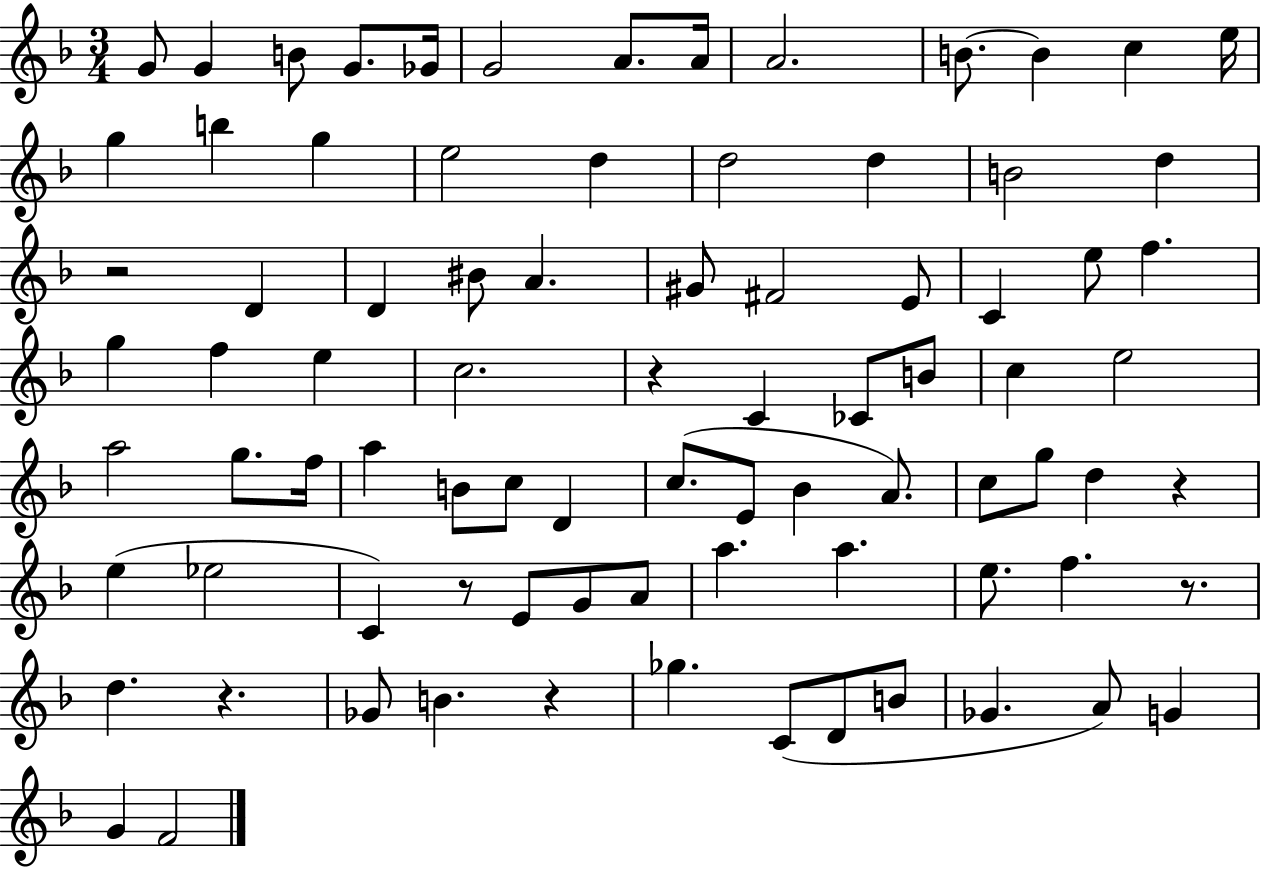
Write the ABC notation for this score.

X:1
T:
M:3/4
L:1/8
K:F
G G2 =B G3/2 _G/2 | G4 A3/2 A/2 | A6 | =B3/2- =B2 c2 e/2 |
g2 =b2 g2 | e4 d2 | d4 d2 | =B4 d2 |
z4 D2 | D2 ^B A3 | ^G ^F4 E | C2 e f3 |
g2 f2 e2 | c6 | z2 C2 _C =B | c2 e4 |
a4 g3/2 f/2 | a2 =B c D2 | (c3/2 E B2 A3/2) | c g d2 z2 |
(e2 _e4 | C2) z E G A | a3 a3 | e3/2 f3 z3/2 |
d3 z3 | _G =B3 z2 | _g3 (C D =B | _G3 A) =G2 |
G2 F4 |]